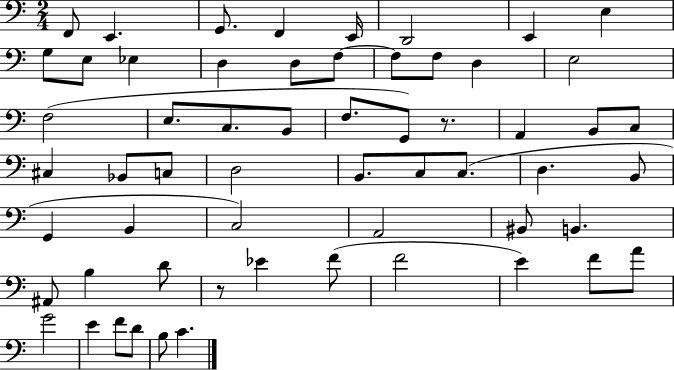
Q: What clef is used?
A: bass